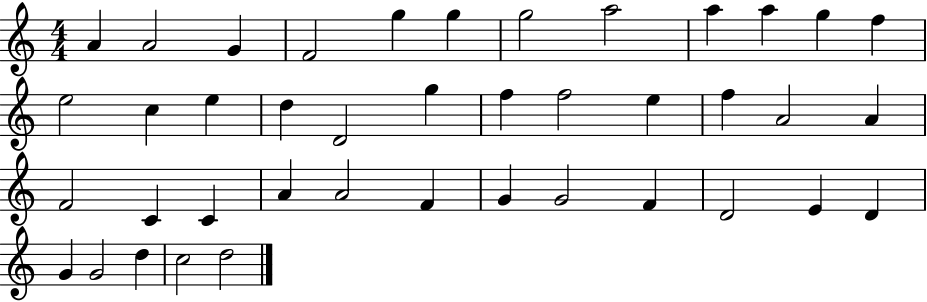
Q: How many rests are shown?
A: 0